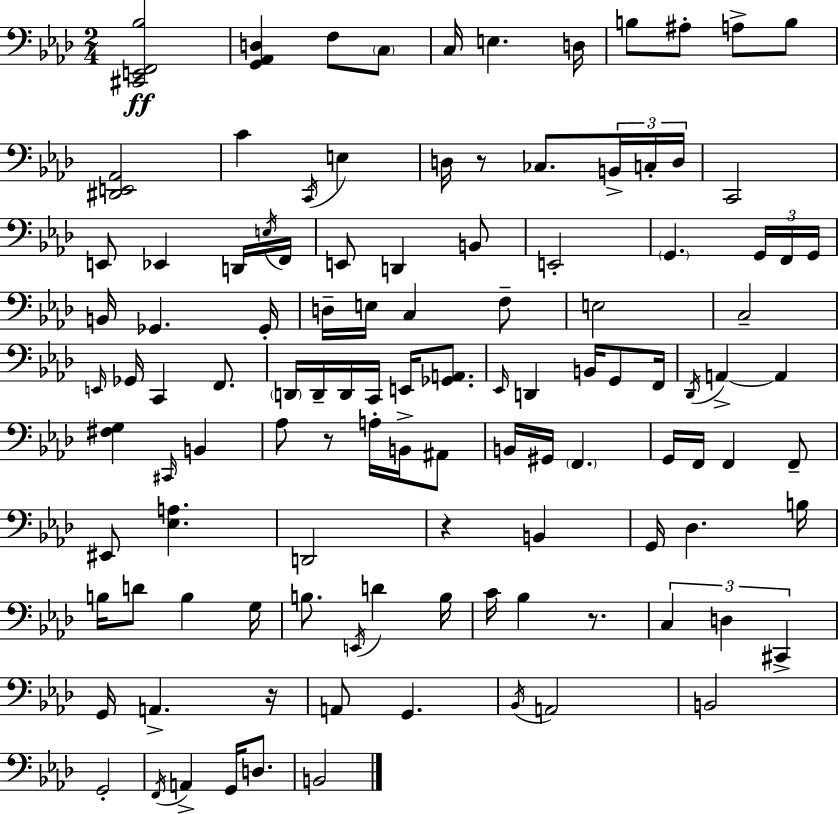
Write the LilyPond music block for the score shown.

{
  \clef bass
  \numericTimeSignature
  \time 2/4
  \key f \minor
  <cis, e, f, bes>2\ff | <g, aes, d>4 f8 \parenthesize c8 | c16 e4. d16 | b8 ais8-. a8-> b8 | \break <dis, e, aes,>2 | c'4 \acciaccatura { c,16 } e4 | d16 r8 ces8. \tuplet 3/2 { b,16-> c16-. d16 } | c,2 | \break e,8 ees,4 d,16 \acciaccatura { e16 } f,16 | e,8 d,4 b,8 | e,2-. | \parenthesize g,4. \tuplet 3/2 { g,16 f,16 g,16 } | \break b,16 ges,4. ges,16-. | d16-- e16 c4 f8-- | e2 | c2-- | \break \grace { e,16 } ges,16 c,4 f,8. | \parenthesize d,16 d,16-- d,16 c,16 e,16 <ges, a,>8. | \grace { ees,16 } d,4 b,16 g,8 f,16 | \acciaccatura { des,16 } a,4->~ a,4 | \break <fis g>4 \grace { cis,16 } b,4 | aes8 r8 a16-. b,16-> ais,8 | b,16 gis,16 \parenthesize f,4. | g,16 f,16 f,4 f,8-- | \break eis,8 <ees a>4. | d,2 | r4 b,4 | g,16 des4. b16 | \break b16 d'8 b4 g16 | b8. \acciaccatura { e,16 } d'4 b16 | c'16 bes4 r8. | \tuplet 3/2 { c4 d4 cis,4-> } | \break g,16 a,4.-> r16 | a,8 g,4. | \acciaccatura { bes,16 } a,2 | b,2 | \break g,2-. | \acciaccatura { f,16 } a,4-> g,16 d8. | b,2 | \bar "|."
}